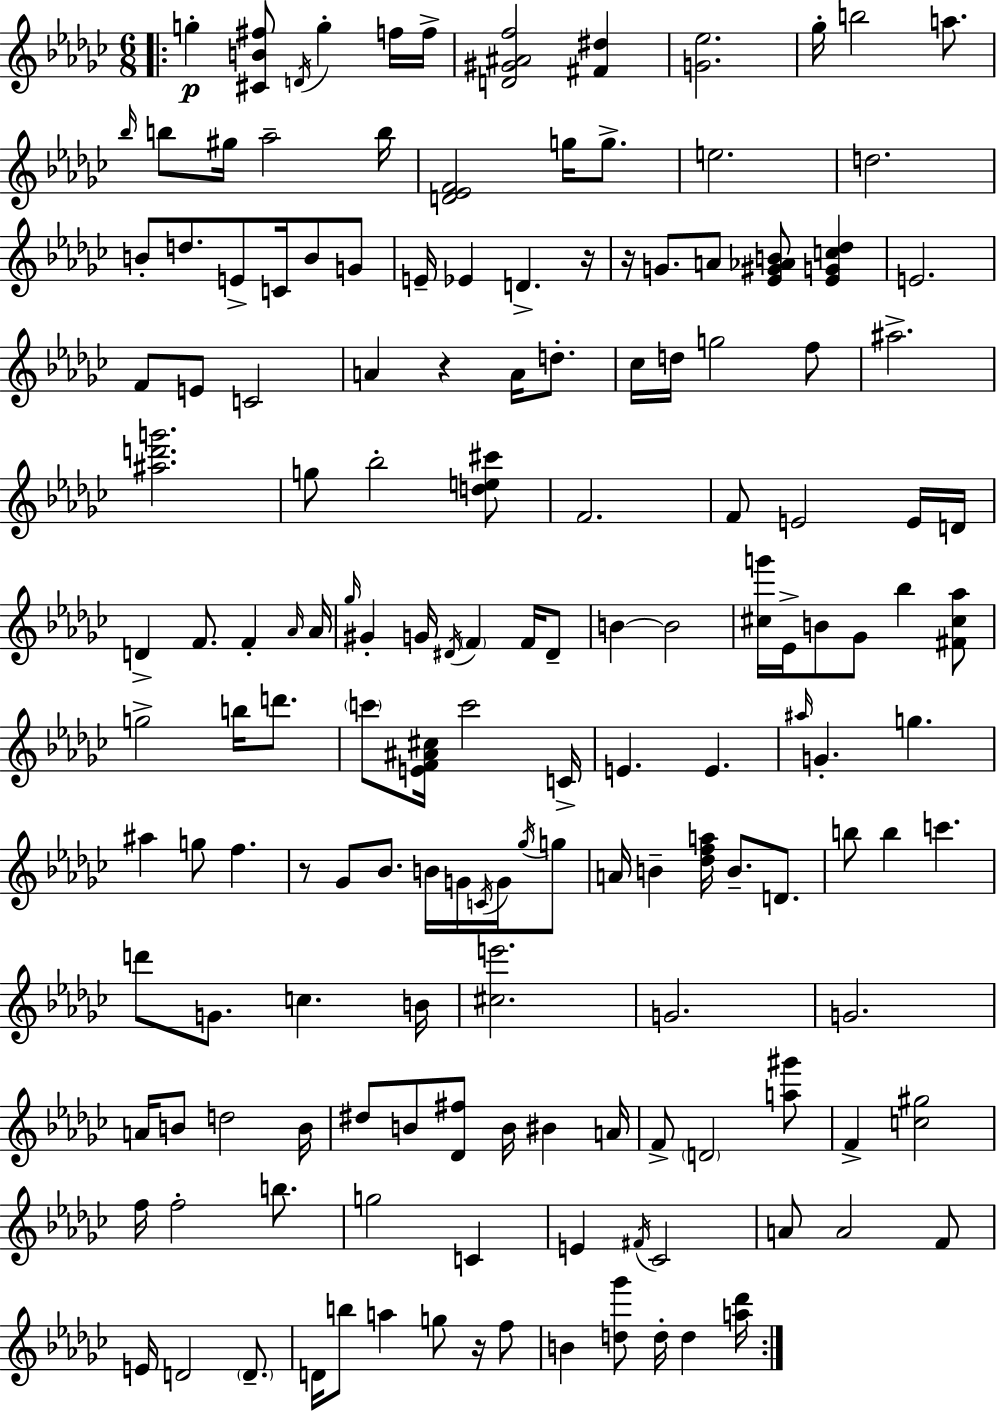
X:1
T:
M:6/8
L:1/8
K:Ebm
|: !p!.=g2 [^C=B^f] {/=D/2} .=g2 =f/2 !accent!=f/2 | [=D^G^Af]4 [^F^d]2 | [=Ge]6 | .g/2 =b4 =a3/2 |
{b/2} =b ^g/2 !tenuto!a4 =b/2 | [=DEF]4 =g/2 !accent!=g3/2 | =e6 | =d6 |
.=B =d3/2 !accent!=E =C/2 =B =G | !tenuto!=E/2 _E2 !accent!=D3 z/2 | z/2 =G3/2 =A [E^G_A=B] [E=G=cd]2 | =E6 |
F =E =C4 | =A2 z2 =A/2 .=d3/2 | c/2 =d/2 =g4 f | !accent!^a6 |
[^a=d'=g']6 | =g .b4 [=d=e^c'] | F6 | F =E4 =E/2 =D/2 |
!accent!=D2 F3/2 .F2 {A/2} A/2 | {g/2} .^G2 =G/2 {/^D/2} F2 F/2 !tenuto!^D | =B2- =B4 | [^c=g']/2 !accent!E/2 =B _G _b2 [^F^ca] |
!accent!=g4 =b/2 =d'3/2 | =c' [=EF^A^c]/2 =c'4 !accent!=C/2 | =E3 =E3 | {^a/2} .=G3 =g3 |
^a2 =g f3 | z G B3/2 =B/2 =G/2 {/=C/2} =G/2 {/_g/2} =g | =A/2 !tenuto!=B2 [df=a]/2 !tenuto!=B3/2 =D3/2 | =b =b2 =c'3 |
=d' =G3/2 =c3 =B/2 | [^c=e']6 | =G6 | =G6 |
=A/2 =B =d4 =B/2 | ^d =B [_D^f] =B/2 ^B2 =A/2 | !accent!F =D4 [=a^g'] | !accent!F2 [=c^g]4 |
f/2 .f4 =b3/2 | =g4 =C2 | =E2 {/^F/2} C4 | =A =A4 F |
=E/2 =D4 !tenuto!=D3/2 | =D/2 =b =a2 =g z/2 f | =B2 [=dg'] .=d/2 =d2 [=a_d']/2 :|